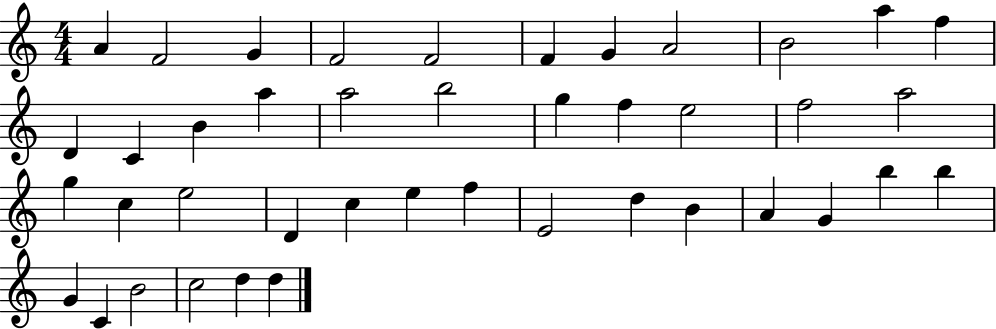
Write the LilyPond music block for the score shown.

{
  \clef treble
  \numericTimeSignature
  \time 4/4
  \key c \major
  a'4 f'2 g'4 | f'2 f'2 | f'4 g'4 a'2 | b'2 a''4 f''4 | \break d'4 c'4 b'4 a''4 | a''2 b''2 | g''4 f''4 e''2 | f''2 a''2 | \break g''4 c''4 e''2 | d'4 c''4 e''4 f''4 | e'2 d''4 b'4 | a'4 g'4 b''4 b''4 | \break g'4 c'4 b'2 | c''2 d''4 d''4 | \bar "|."
}